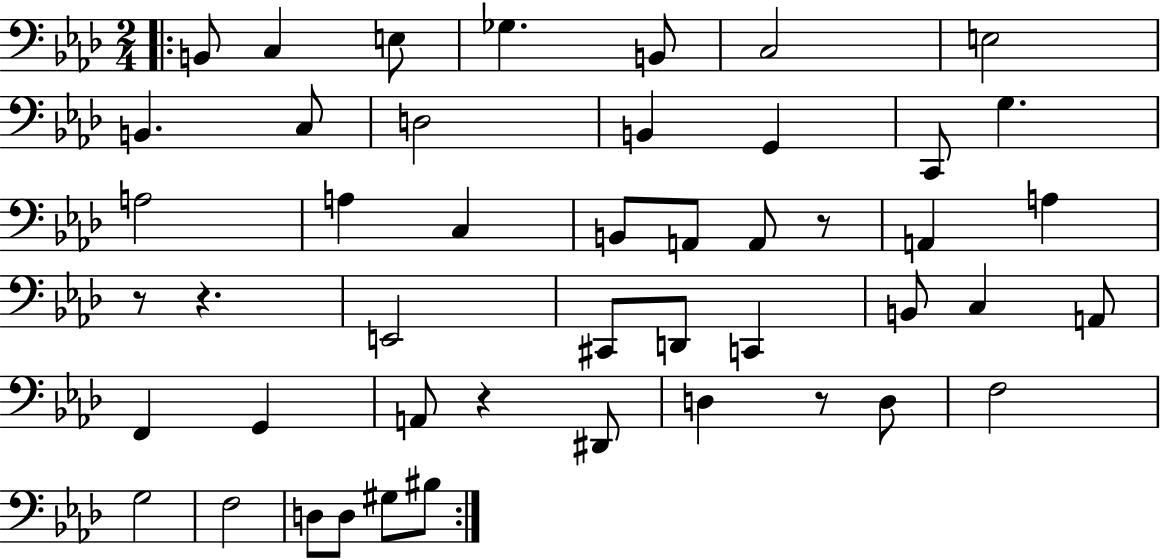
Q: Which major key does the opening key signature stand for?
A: Ab major